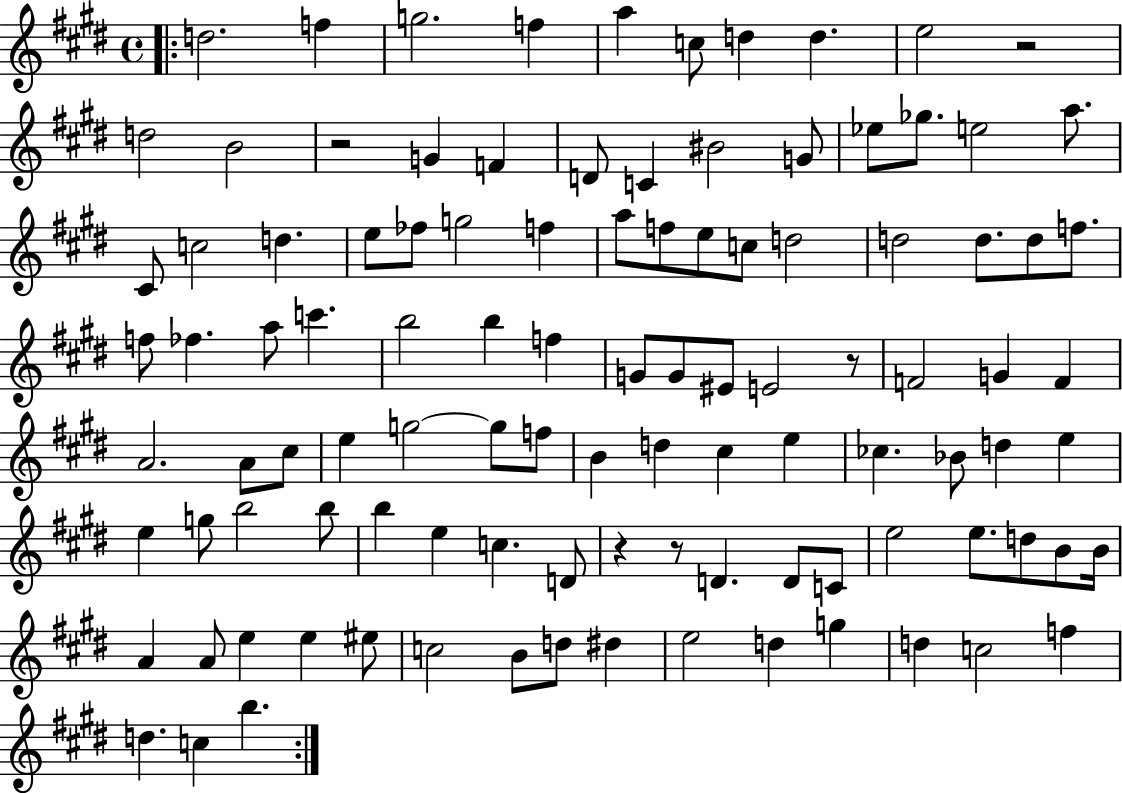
X:1
T:
M:C
L:1/8
K:E
|: =d6 =f2 | =g6 =f2 | a2 =c =d2 =d3 | e4 z4 |
=d4 B4 | z4 =G2 =F2 | =D =C2 ^B4 =G | _e _g3/2 =e4 a3/2 |
C =c4 =d3 | e _f =g4 =f2 | a =f e =c =d4 | =d4 =d3/2 =d =f3/2 |
=f _f3 a =c'3 | b4 b2 =f2 | =G =G ^E =E4 z | =F4 =G2 =F2 |
A6 A c | e2 =g4- =g =f | B2 =d2 c2 e2 | _c3 _B =d2 e2 |
e2 =g b4 b | b2 e2 =c3 =D | z2 z =D3 =D =C | e4 e3/2 =d B B/2 |
A2 A e2 e2 ^e | =c4 B =d ^d2 | e4 =d2 =g2 | =d2 =c4 =f2 |
=d3 =c2 b3 :|